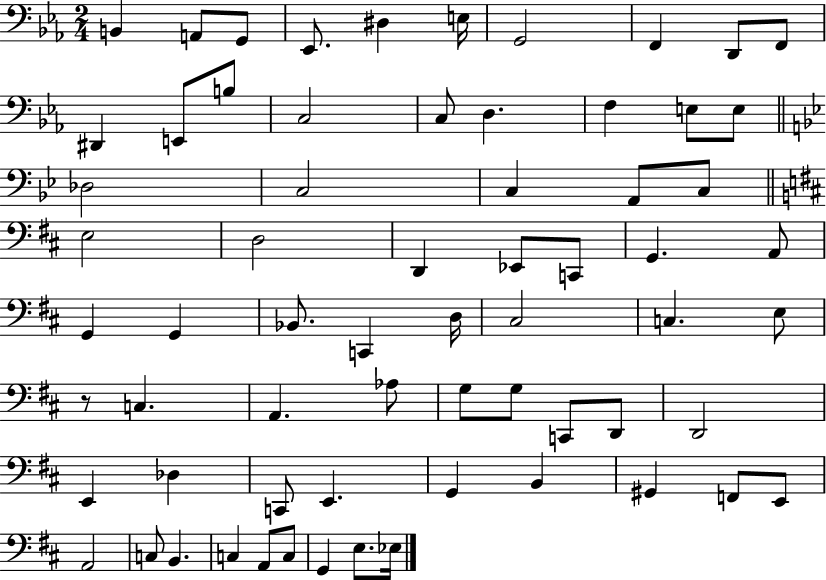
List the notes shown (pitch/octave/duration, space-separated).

B2/q A2/e G2/e Eb2/e. D#3/q E3/s G2/h F2/q D2/e F2/e D#2/q E2/e B3/e C3/h C3/e D3/q. F3/q E3/e E3/e Db3/h C3/h C3/q A2/e C3/e E3/h D3/h D2/q Eb2/e C2/e G2/q. A2/e G2/q G2/q Bb2/e. C2/q D3/s C#3/h C3/q. E3/e R/e C3/q. A2/q. Ab3/e G3/e G3/e C2/e D2/e D2/h E2/q Db3/q C2/e E2/q. G2/q B2/q G#2/q F2/e E2/e A2/h C3/e B2/q. C3/q A2/e C3/e G2/q E3/e. Eb3/s